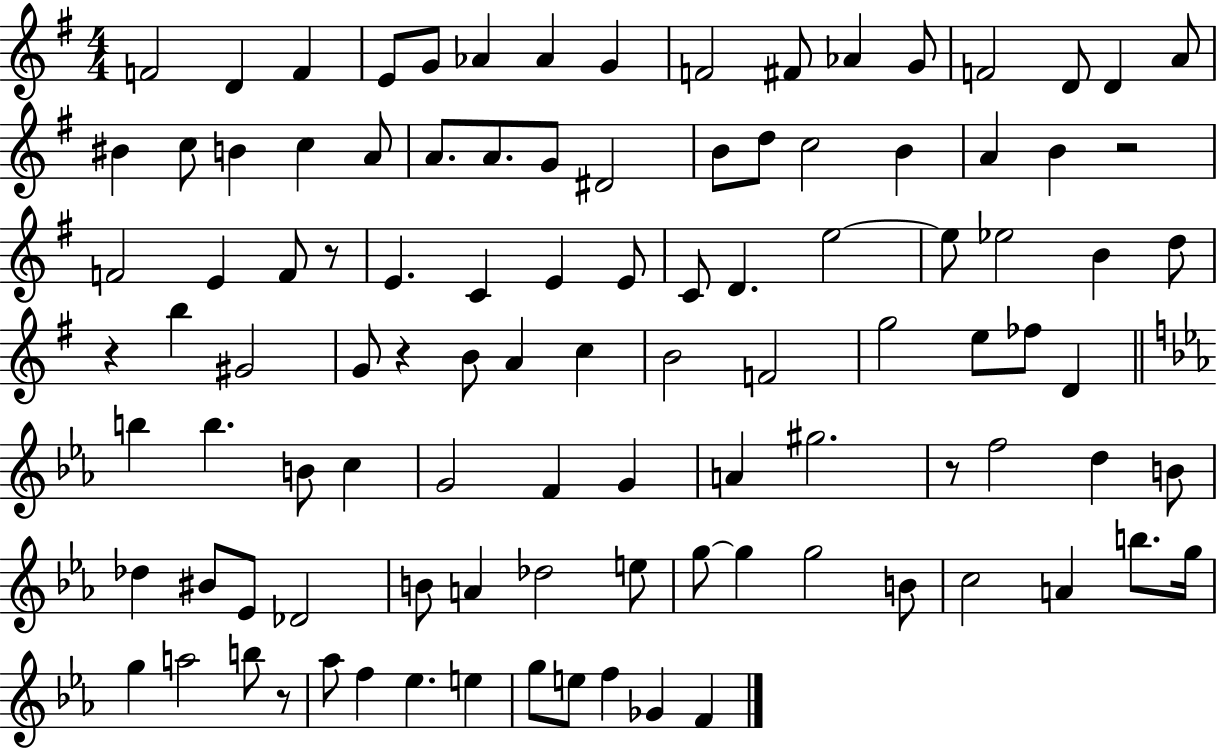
{
  \clef treble
  \numericTimeSignature
  \time 4/4
  \key g \major
  f'2 d'4 f'4 | e'8 g'8 aes'4 aes'4 g'4 | f'2 fis'8 aes'4 g'8 | f'2 d'8 d'4 a'8 | \break bis'4 c''8 b'4 c''4 a'8 | a'8. a'8. g'8 dis'2 | b'8 d''8 c''2 b'4 | a'4 b'4 r2 | \break f'2 e'4 f'8 r8 | e'4. c'4 e'4 e'8 | c'8 d'4. e''2~ | e''8 ees''2 b'4 d''8 | \break r4 b''4 gis'2 | g'8 r4 b'8 a'4 c''4 | b'2 f'2 | g''2 e''8 fes''8 d'4 | \break \bar "||" \break \key ees \major b''4 b''4. b'8 c''4 | g'2 f'4 g'4 | a'4 gis''2. | r8 f''2 d''4 b'8 | \break des''4 bis'8 ees'8 des'2 | b'8 a'4 des''2 e''8 | g''8~ g''4 g''2 b'8 | c''2 a'4 b''8. g''16 | \break g''4 a''2 b''8 r8 | aes''8 f''4 ees''4. e''4 | g''8 e''8 f''4 ges'4 f'4 | \bar "|."
}